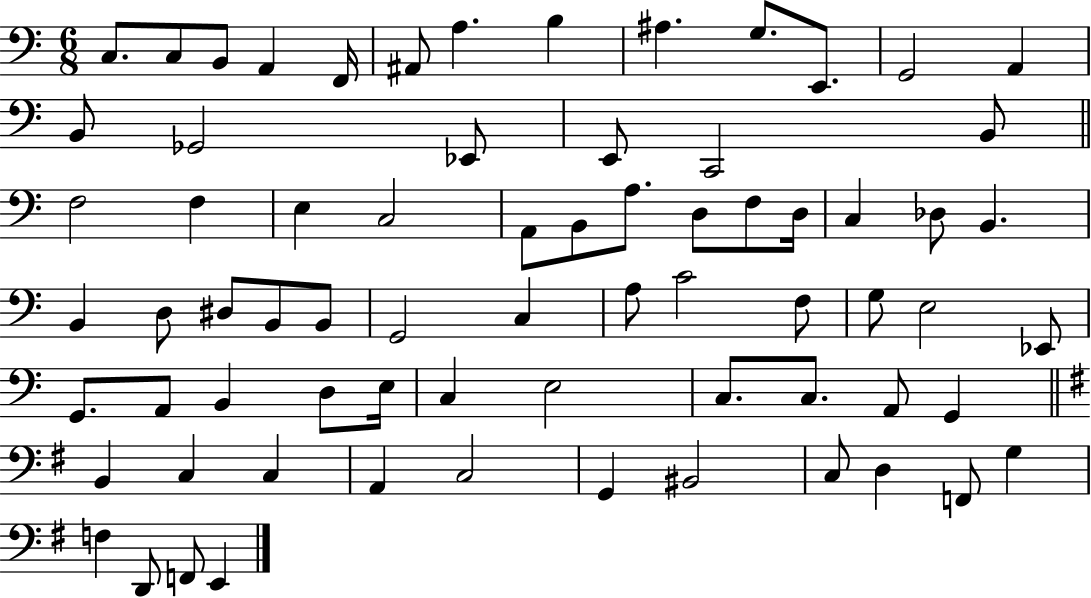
C3/e. C3/e B2/e A2/q F2/s A#2/e A3/q. B3/q A#3/q. G3/e. E2/e. G2/h A2/q B2/e Gb2/h Eb2/e E2/e C2/h B2/e F3/h F3/q E3/q C3/h A2/e B2/e A3/e. D3/e F3/e D3/s C3/q Db3/e B2/q. B2/q D3/e D#3/e B2/e B2/e G2/h C3/q A3/e C4/h F3/e G3/e E3/h Eb2/e G2/e. A2/e B2/q D3/e E3/s C3/q E3/h C3/e. C3/e. A2/e G2/q B2/q C3/q C3/q A2/q C3/h G2/q B#2/h C3/e D3/q F2/e G3/q F3/q D2/e F2/e E2/q